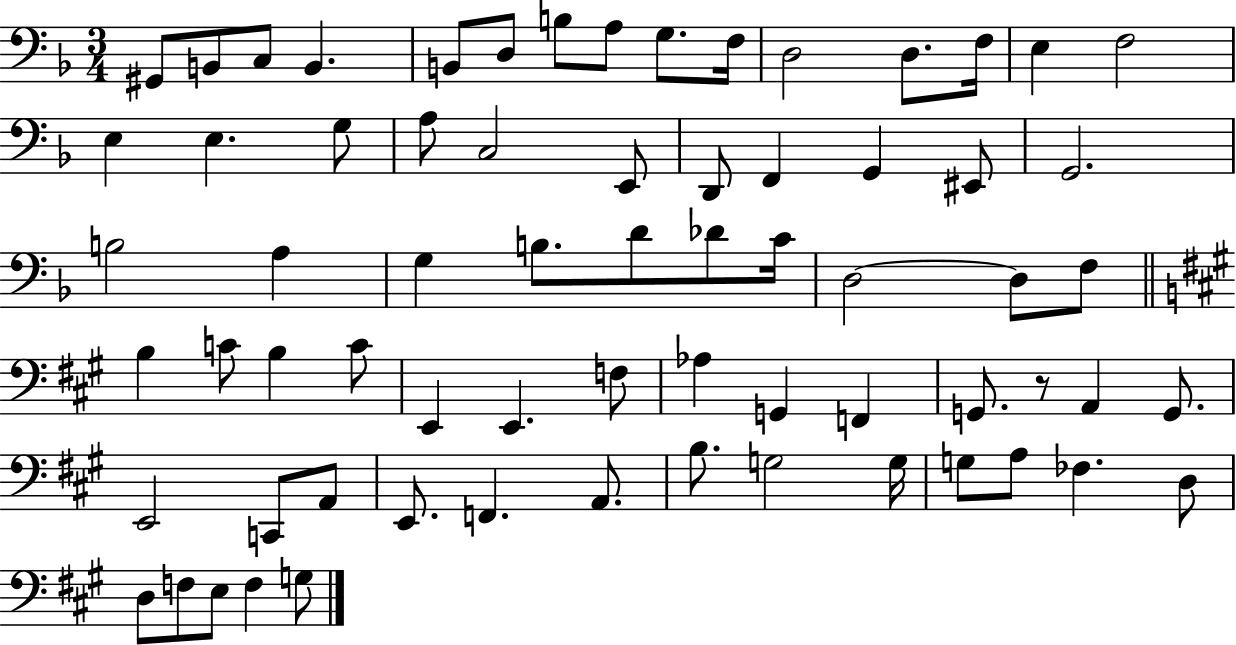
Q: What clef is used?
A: bass